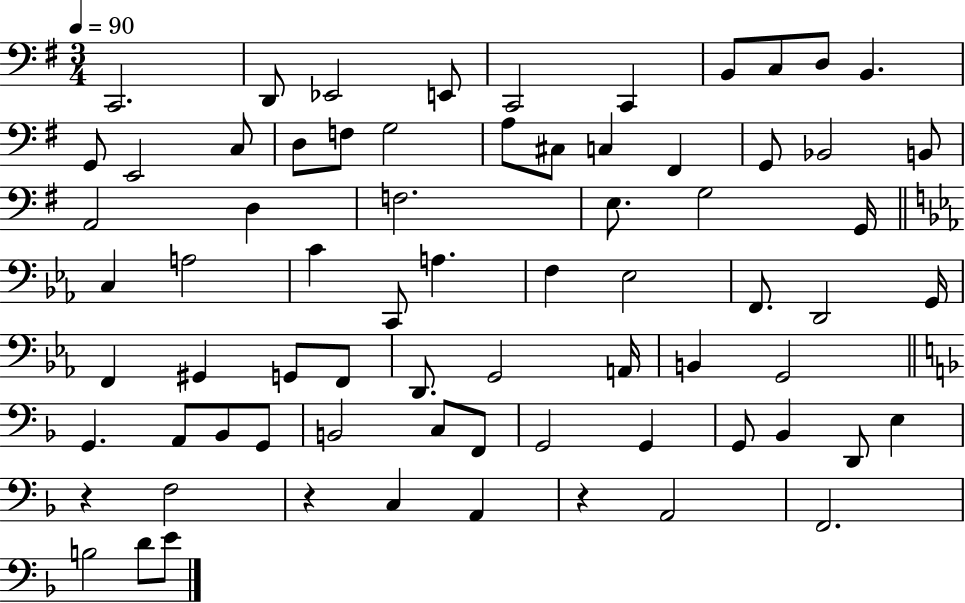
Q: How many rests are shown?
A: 3